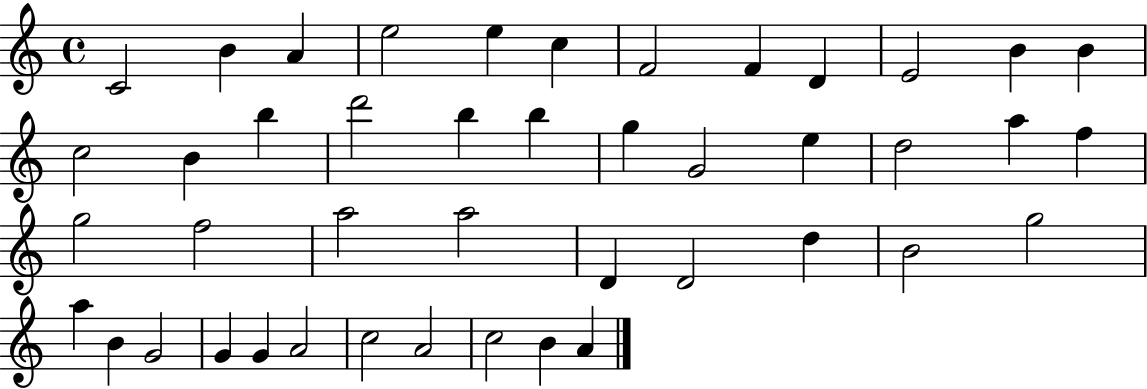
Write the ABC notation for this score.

X:1
T:
M:C
L:1/8
K:C
C4 B2 A2 | e4 e2 c2 | F4 F2 D2 | E4 B2 B2 |
c4 B2 b2 | d'4 b2 b2 | g2 G4 e2 | d4 a2 f2 |
g4 f4 | a4 a4 | D2 D4 d2 | B4 g4 |
a2 B2 G4 | G2 G2 A4 | c4 A4 | c4 B2 A2 |]